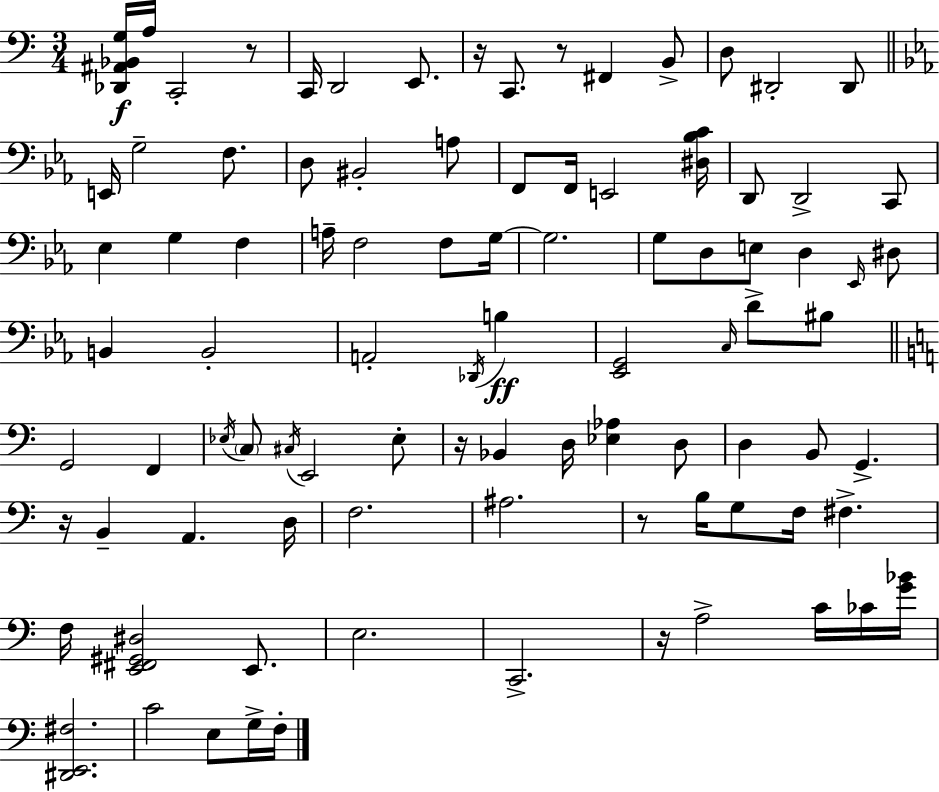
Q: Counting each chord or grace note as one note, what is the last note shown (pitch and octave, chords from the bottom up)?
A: F3